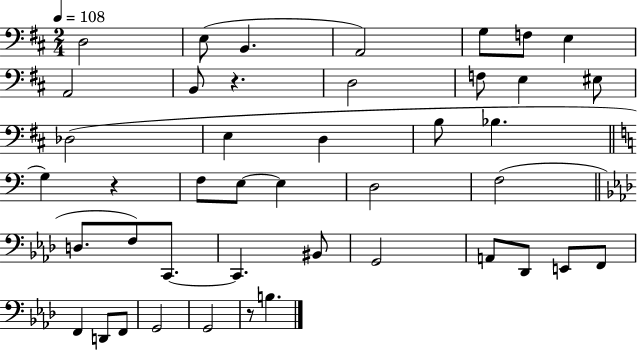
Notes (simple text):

D3/h E3/e B2/q. A2/h G3/e F3/e E3/q A2/h B2/e R/q. D3/h F3/e E3/q E#3/e Db3/h E3/q D3/q B3/e Bb3/q. G3/q R/q F3/e E3/e E3/q D3/h F3/h D3/e. F3/e C2/e. C2/q. B#2/e G2/h A2/e Db2/e E2/e F2/e F2/q D2/e F2/e G2/h G2/h R/e B3/q.